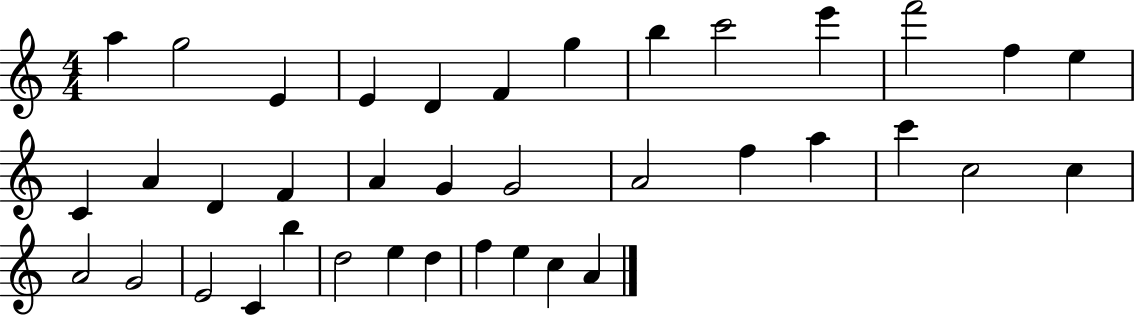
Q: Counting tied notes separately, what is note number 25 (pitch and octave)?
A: C5